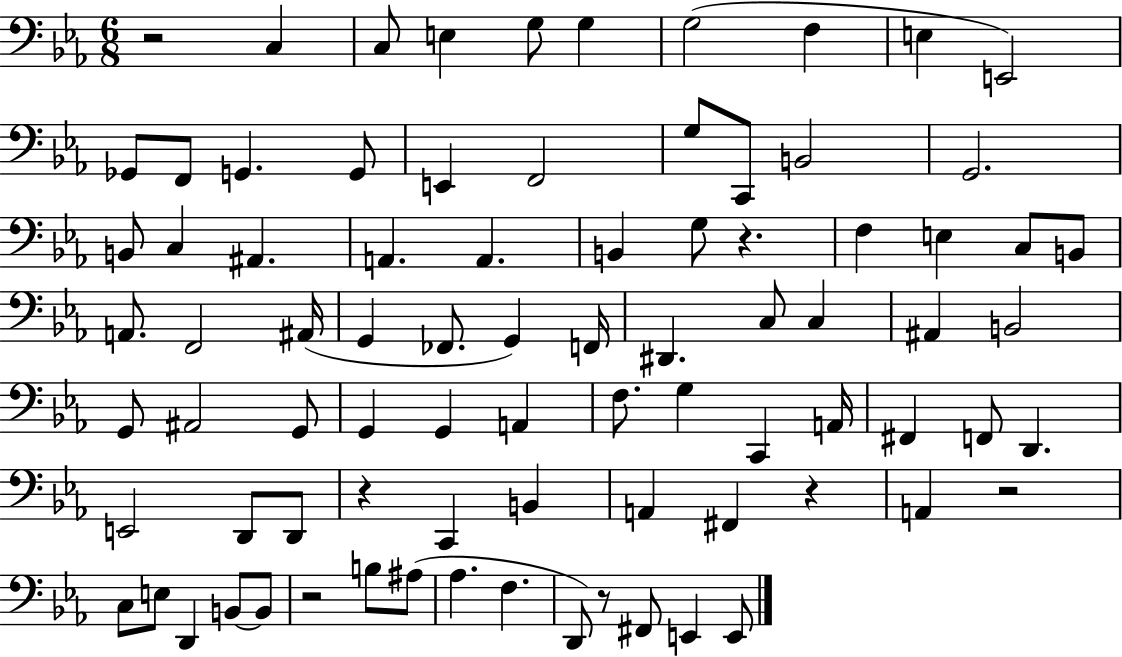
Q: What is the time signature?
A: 6/8